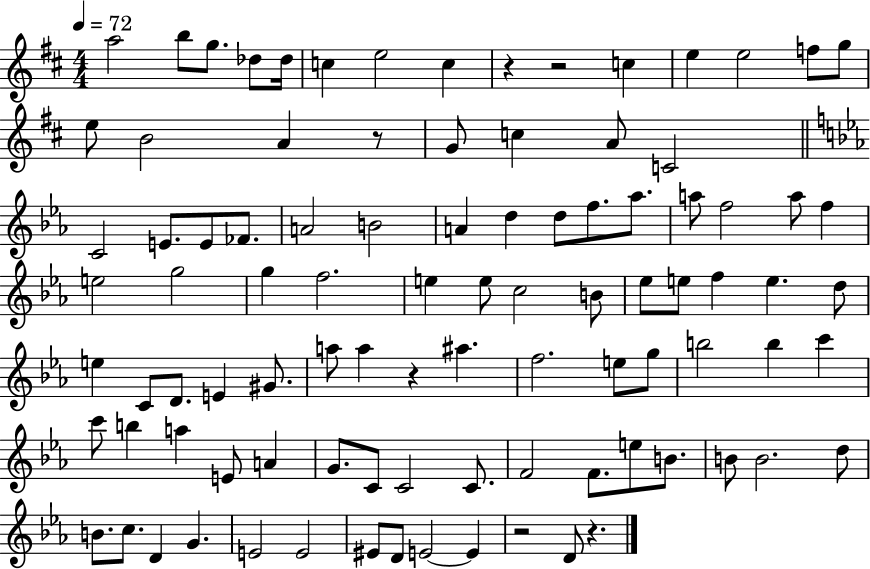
{
  \clef treble
  \numericTimeSignature
  \time 4/4
  \key d \major
  \tempo 4 = 72
  a''2 b''8 g''8. des''8 des''16 | c''4 e''2 c''4 | r4 r2 c''4 | e''4 e''2 f''8 g''8 | \break e''8 b'2 a'4 r8 | g'8 c''4 a'8 c'2 | \bar "||" \break \key c \minor c'2 e'8. e'8 fes'8. | a'2 b'2 | a'4 d''4 d''8 f''8. aes''8. | a''8 f''2 a''8 f''4 | \break e''2 g''2 | g''4 f''2. | e''4 e''8 c''2 b'8 | ees''8 e''8 f''4 e''4. d''8 | \break e''4 c'8 d'8. e'4 gis'8. | a''8 a''4 r4 ais''4. | f''2. e''8 g''8 | b''2 b''4 c'''4 | \break c'''8 b''4 a''4 e'8 a'4 | g'8. c'8 c'2 c'8. | f'2 f'8. e''8 b'8. | b'8 b'2. d''8 | \break b'8. c''8. d'4 g'4. | e'2 e'2 | eis'8 d'8 e'2~ e'4 | r2 d'8 r4. | \break \bar "|."
}